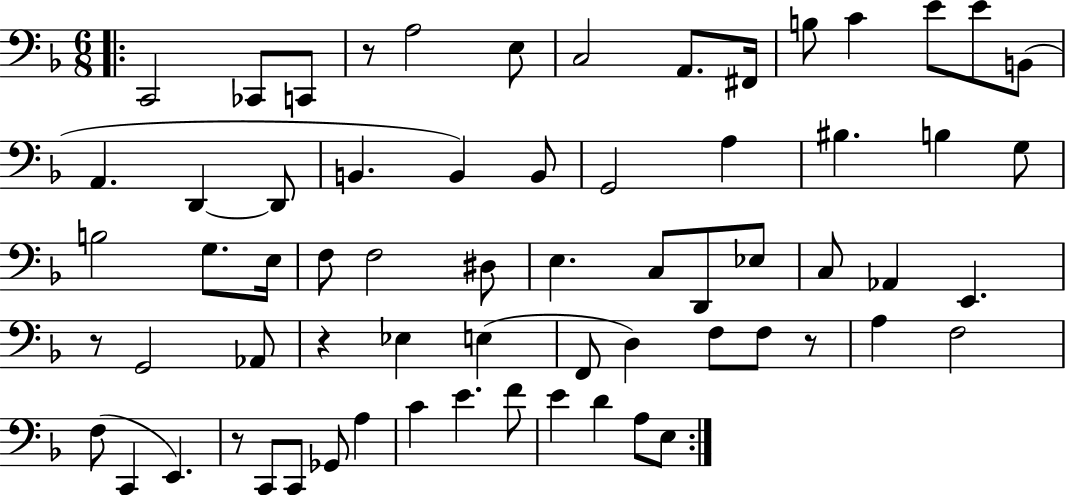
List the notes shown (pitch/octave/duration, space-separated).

C2/h Cb2/e C2/e R/e A3/h E3/e C3/h A2/e. F#2/s B3/e C4/q E4/e E4/e B2/e A2/q. D2/q D2/e B2/q. B2/q B2/e G2/h A3/q B#3/q. B3/q G3/e B3/h G3/e. E3/s F3/e F3/h D#3/e E3/q. C3/e D2/e Eb3/e C3/e Ab2/q E2/q. R/e G2/h Ab2/e R/q Eb3/q E3/q F2/e D3/q F3/e F3/e R/e A3/q F3/h F3/e C2/q E2/q. R/e C2/e C2/e Gb2/e A3/q C4/q E4/q. F4/e E4/q D4/q A3/e E3/e